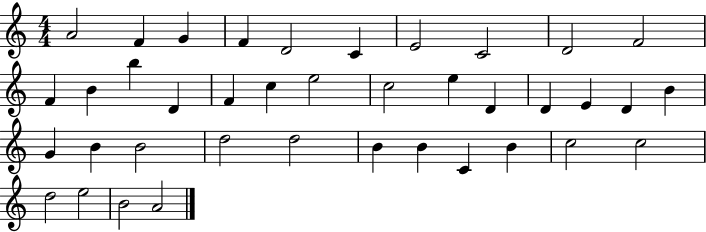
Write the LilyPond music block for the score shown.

{
  \clef treble
  \numericTimeSignature
  \time 4/4
  \key c \major
  a'2 f'4 g'4 | f'4 d'2 c'4 | e'2 c'2 | d'2 f'2 | \break f'4 b'4 b''4 d'4 | f'4 c''4 e''2 | c''2 e''4 d'4 | d'4 e'4 d'4 b'4 | \break g'4 b'4 b'2 | d''2 d''2 | b'4 b'4 c'4 b'4 | c''2 c''2 | \break d''2 e''2 | b'2 a'2 | \bar "|."
}